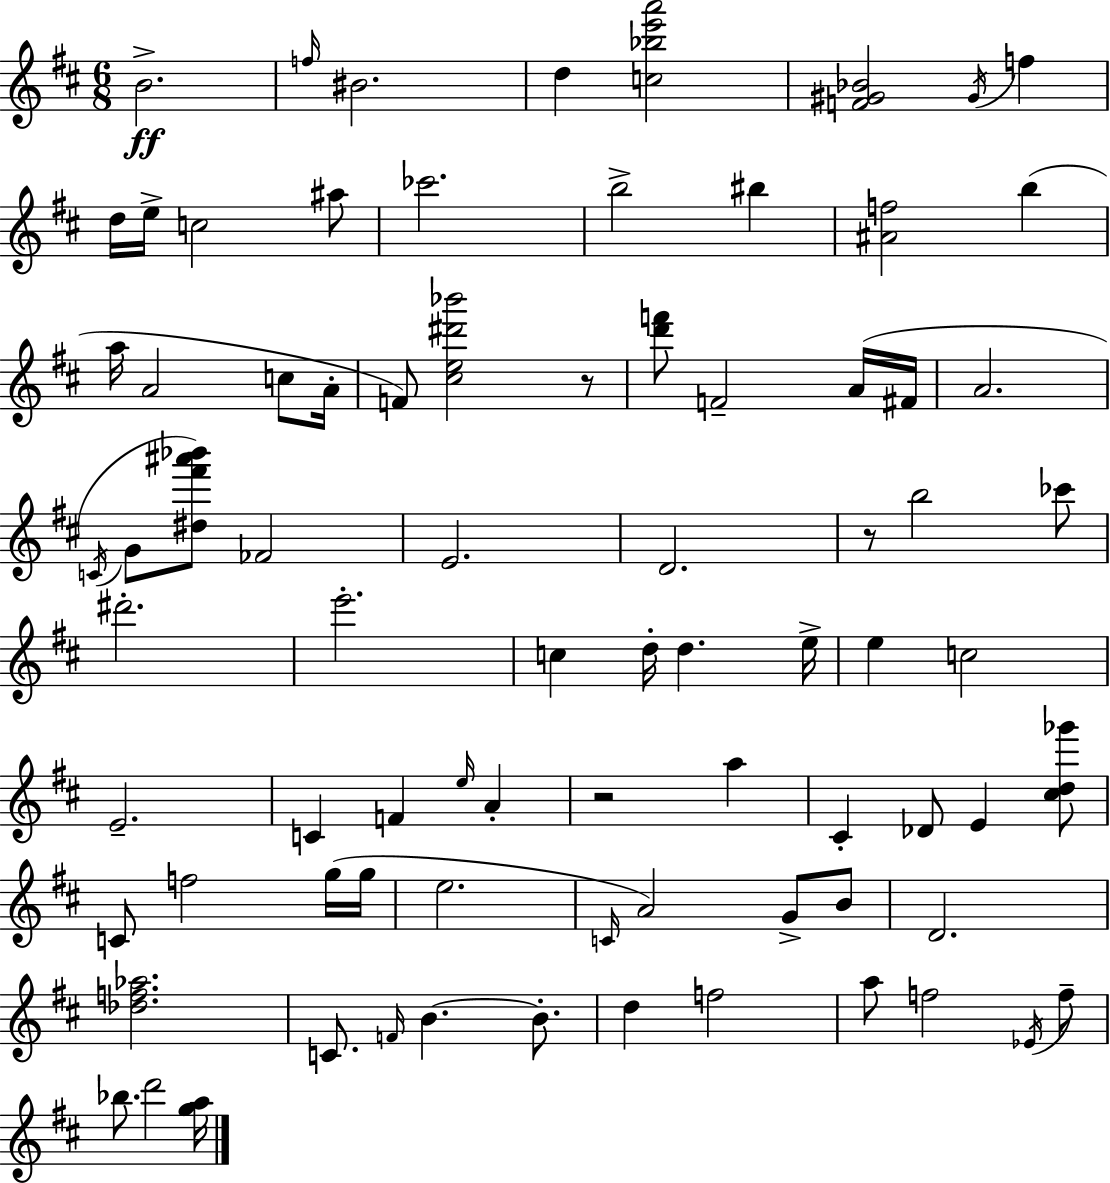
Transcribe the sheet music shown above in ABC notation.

X:1
T:
M:6/8
L:1/8
K:D
!ff!!accent!B6 | {=f/2} ^B6 | d2 [=c_be'a']4 | [=F^G_B]4 {/^G/2} =f2 |
d/2 !accent!e/2 =c4 ^a | _c'6 | !accent!b4 ^b2 | [^A=f]4 (b2 |
a/2 A4 =c .A/2 | =F) [ce^d'_b']4 z | [d'=f'] !tenuto!=F4 (A/2 ^F/2 | A6 |
{/=C/2} G [^df'^a'_b']) _F4 | E6 | D6 | z b4 _c' |
.^d'6 | .e'6 | =c2 .d/2 d3 !accent!e/2 | e2 =c4 |
!tenuto!E6 | =C2 =F2 {e/2} .A2 | z4 a2 | .C2 _D E2 [c=d_g'] |
=C =f4 (g/2 g/2 | e6 | {=C/2} A4) !accent!G B | D6 |
[_d=f_a]6 | =C3/2 {=F/2} B3- .B3/2 | d2 =f4 | a =f4 {/_E/2} !tenuto!=f |
_b3/2 d'4 [ga]/2 |]